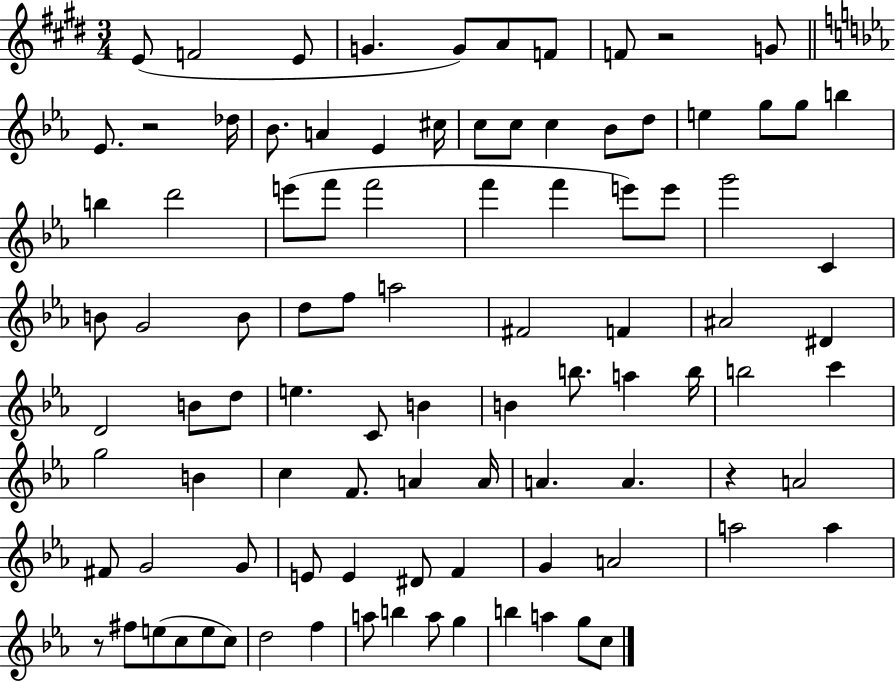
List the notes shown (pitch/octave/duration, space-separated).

E4/e F4/h E4/e G4/q. G4/e A4/e F4/e F4/e R/h G4/e Eb4/e. R/h Db5/s Bb4/e. A4/q Eb4/q C#5/s C5/e C5/e C5/q Bb4/e D5/e E5/q G5/e G5/e B5/q B5/q D6/h E6/e F6/e F6/h F6/q F6/q E6/e E6/e G6/h C4/q B4/e G4/h B4/e D5/e F5/e A5/h F#4/h F4/q A#4/h D#4/q D4/h B4/e D5/e E5/q. C4/e B4/q B4/q B5/e. A5/q B5/s B5/h C6/q G5/h B4/q C5/q F4/e. A4/q A4/s A4/q. A4/q. R/q A4/h F#4/e G4/h G4/e E4/e E4/q D#4/e F4/q G4/q A4/h A5/h A5/q R/e F#5/e E5/e C5/e E5/e C5/e D5/h F5/q A5/e B5/q A5/e G5/q B5/q A5/q G5/e C5/e